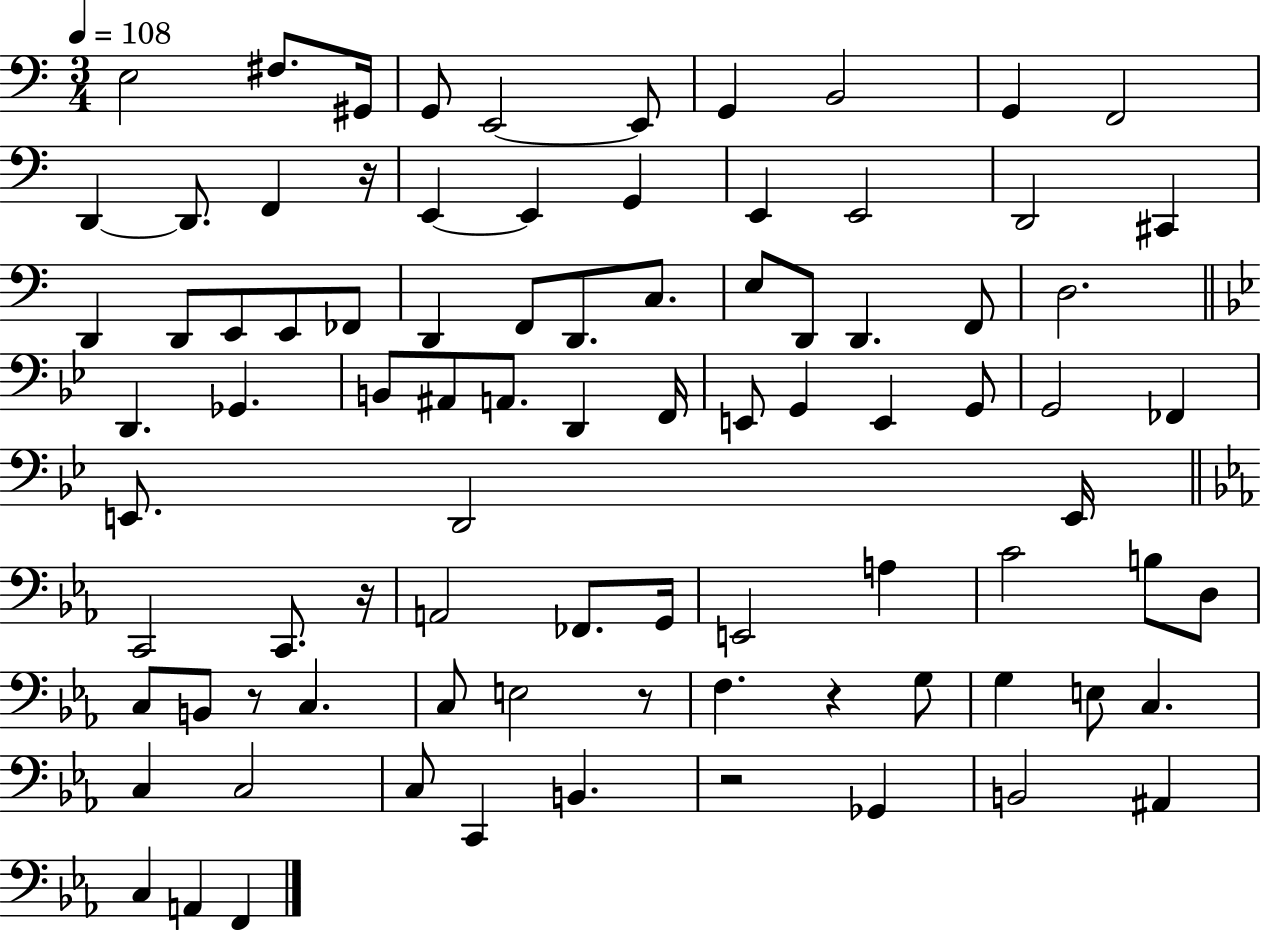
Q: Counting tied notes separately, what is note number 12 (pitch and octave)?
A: D2